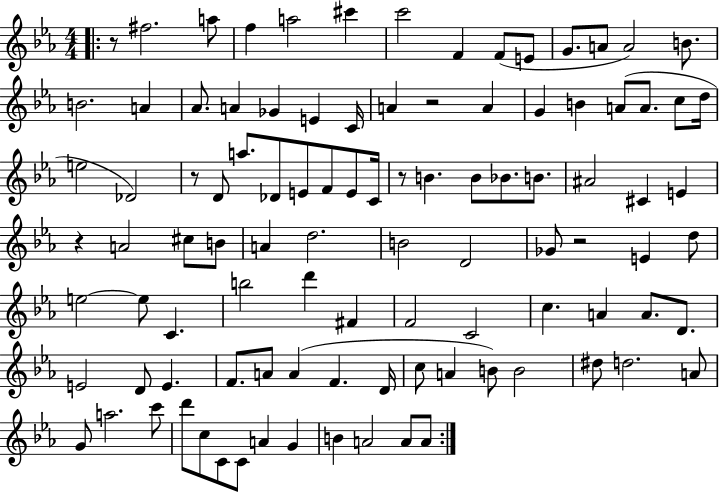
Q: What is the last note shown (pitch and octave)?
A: A4